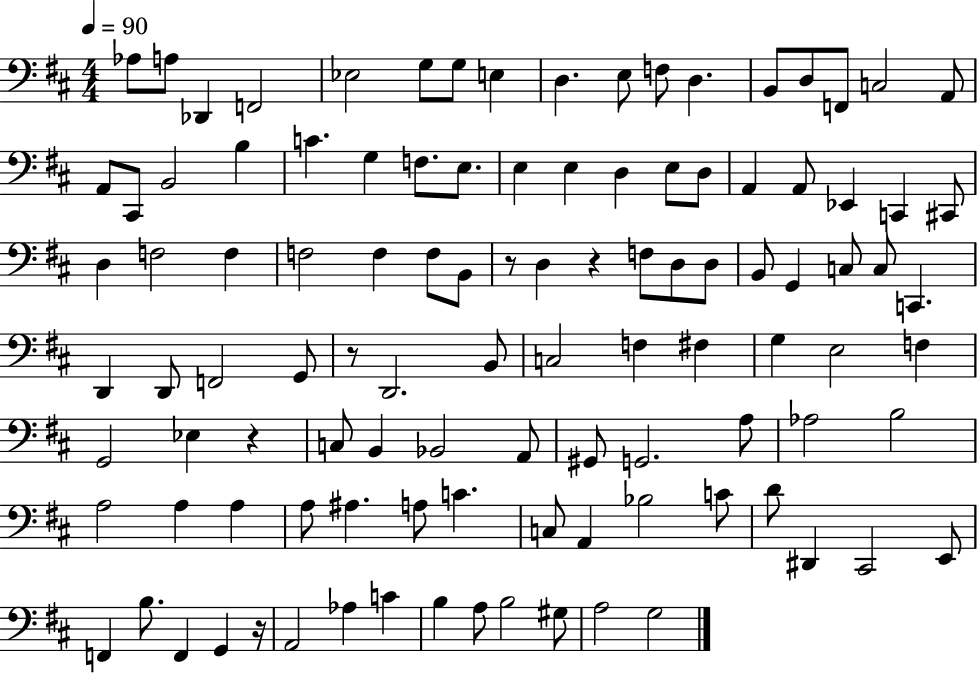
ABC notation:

X:1
T:
M:4/4
L:1/8
Q:1/4=90
K:D clef=bass
_A, =A, _D,,2 =F,,4 | _E,4 G, G, =E,2 | D,3 E, =F, D,3 | B,, D, =F,, =C,4 A,, |
A,, C,, B,,4 B,2 | =C3 G,2 =F,3/2 E,3/2 | E,2 E,2 D,2 E, D, | A,,2 A,, _E,,2 =C,,2 ^C,, |
D,2 =F,4 =F,2 | =F,4 =F,2 =F, B,, | z D,2 z2 =F, D, D, | B,, G,,2 =C, =C, =C,,3 |
D,,2 D,, =F,,4 G,, | z D,,6 B,, | =C,4 =F,2 ^F,2 | G,2 E,4 =F,2 |
G,,4 _E,2 z2 | =C, B,,2 _B,,4 A,, | ^G,, =G,,6 A, | _A,4 B,4 |
A,4 A,2 A,2 | A, ^A,3 =A, =C3 | =C, A,,2 _B,4 =C | D ^D,,2 C,,4 E,, |
=F,,2 B,3/2 =F,,2 G,,2 z/2 | A,,4 _A,2 =C2 | B,2 A, B,4 ^G, | A,4 G,4 |]